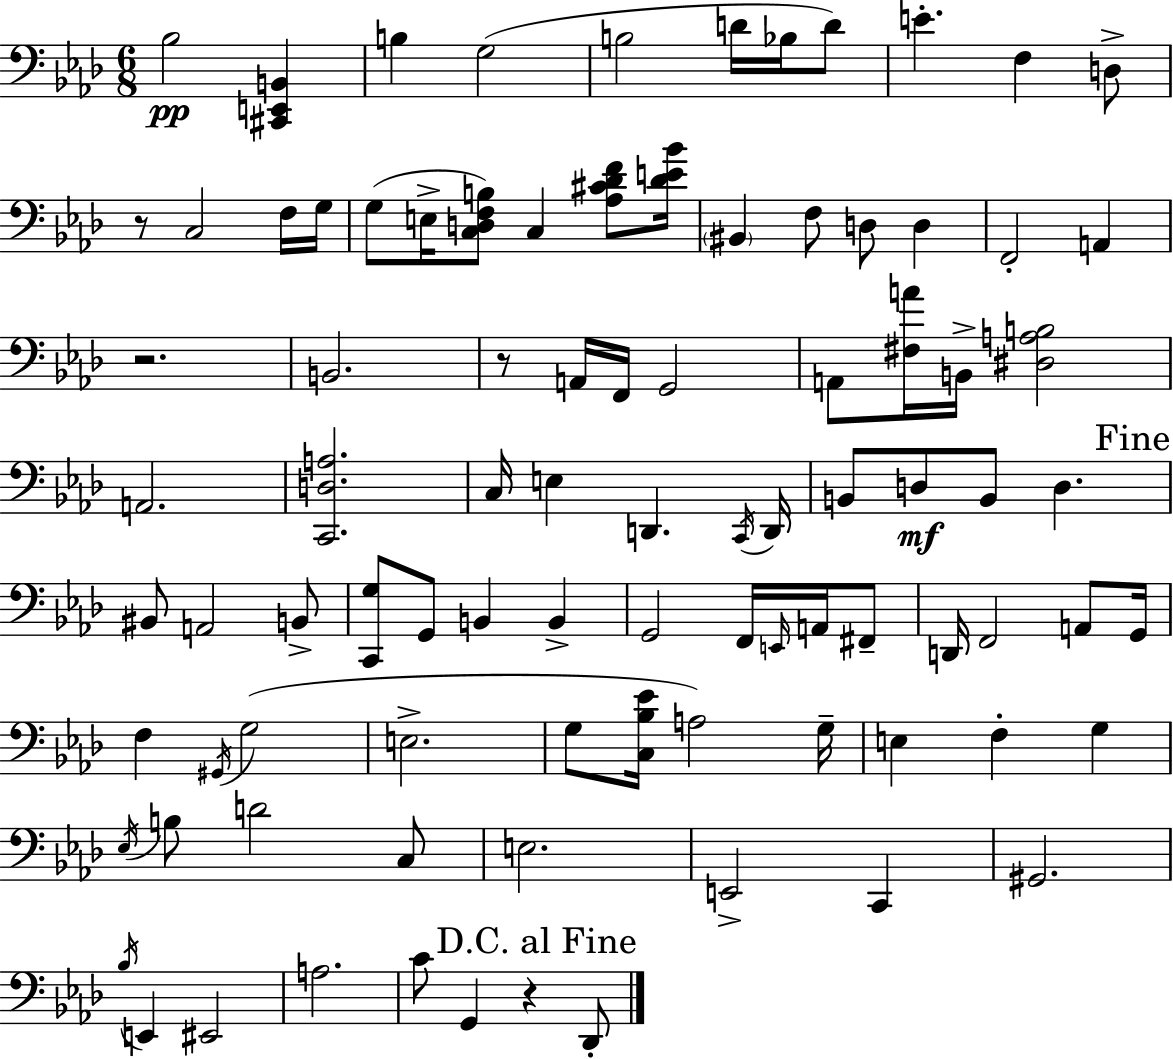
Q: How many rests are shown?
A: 4